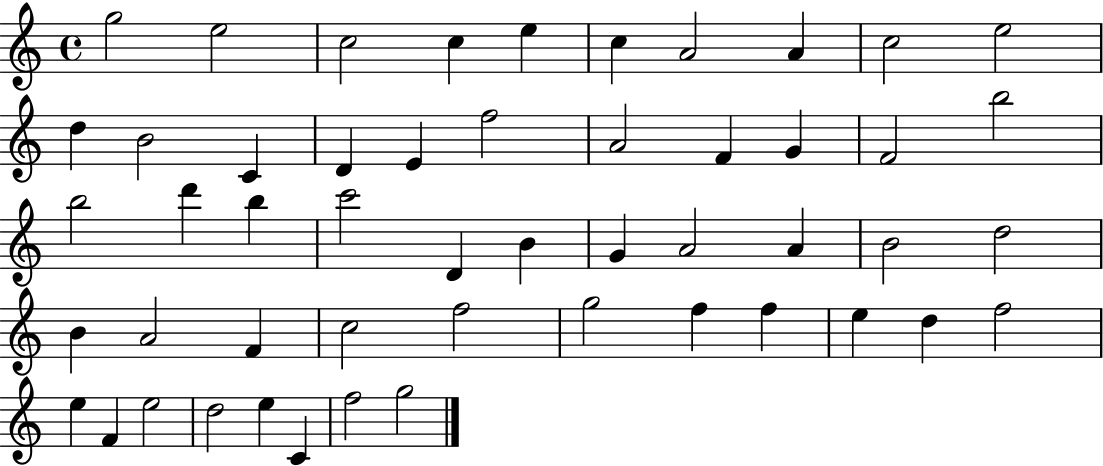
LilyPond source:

{
  \clef treble
  \time 4/4
  \defaultTimeSignature
  \key c \major
  g''2 e''2 | c''2 c''4 e''4 | c''4 a'2 a'4 | c''2 e''2 | \break d''4 b'2 c'4 | d'4 e'4 f''2 | a'2 f'4 g'4 | f'2 b''2 | \break b''2 d'''4 b''4 | c'''2 d'4 b'4 | g'4 a'2 a'4 | b'2 d''2 | \break b'4 a'2 f'4 | c''2 f''2 | g''2 f''4 f''4 | e''4 d''4 f''2 | \break e''4 f'4 e''2 | d''2 e''4 c'4 | f''2 g''2 | \bar "|."
}